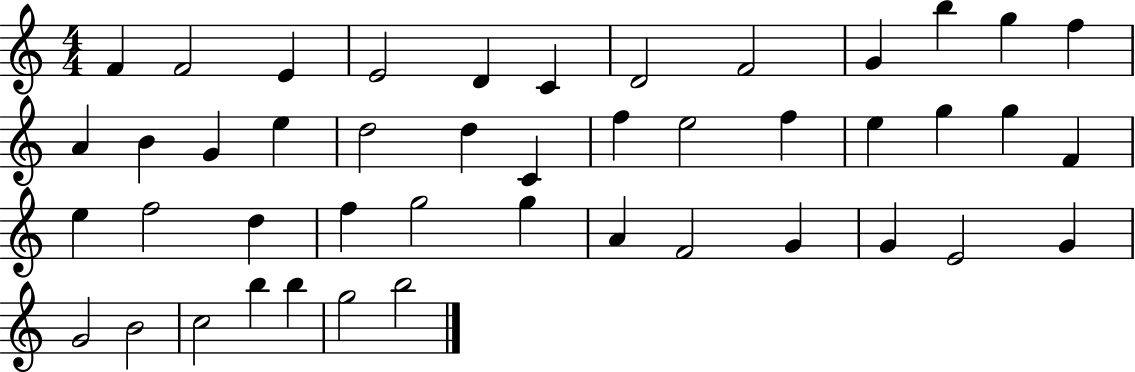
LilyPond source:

{
  \clef treble
  \numericTimeSignature
  \time 4/4
  \key c \major
  f'4 f'2 e'4 | e'2 d'4 c'4 | d'2 f'2 | g'4 b''4 g''4 f''4 | \break a'4 b'4 g'4 e''4 | d''2 d''4 c'4 | f''4 e''2 f''4 | e''4 g''4 g''4 f'4 | \break e''4 f''2 d''4 | f''4 g''2 g''4 | a'4 f'2 g'4 | g'4 e'2 g'4 | \break g'2 b'2 | c''2 b''4 b''4 | g''2 b''2 | \bar "|."
}